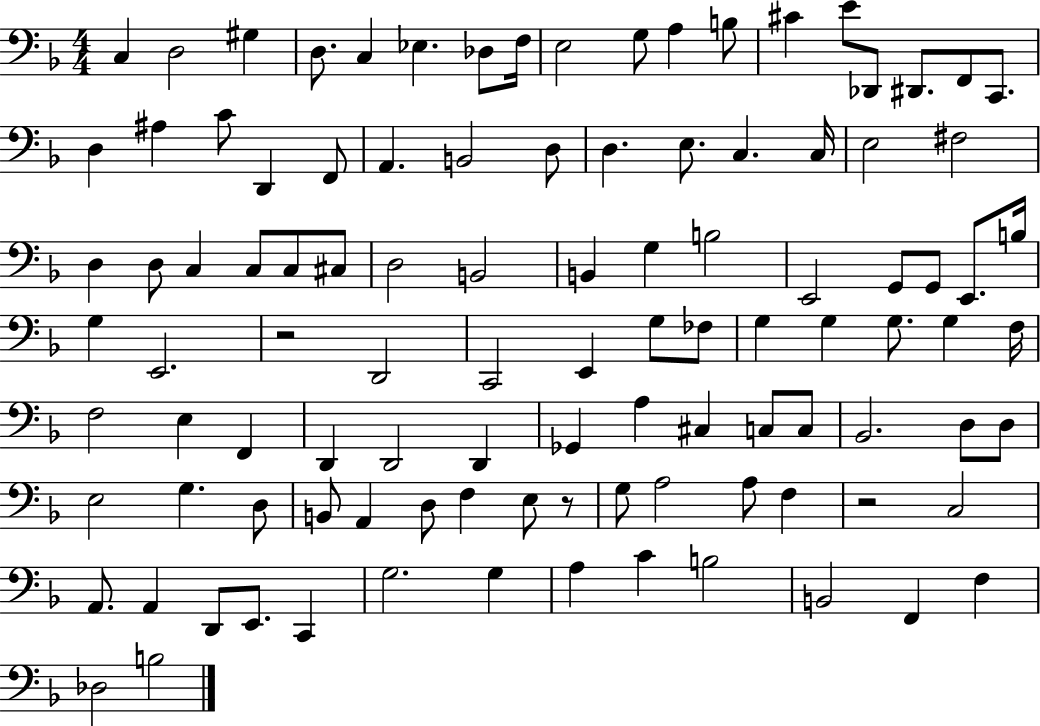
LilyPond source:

{
  \clef bass
  \numericTimeSignature
  \time 4/4
  \key f \major
  c4 d2 gis4 | d8. c4 ees4. des8 f16 | e2 g8 a4 b8 | cis'4 e'8 des,8 dis,8. f,8 c,8. | \break d4 ais4 c'8 d,4 f,8 | a,4. b,2 d8 | d4. e8. c4. c16 | e2 fis2 | \break d4 d8 c4 c8 c8 cis8 | d2 b,2 | b,4 g4 b2 | e,2 g,8 g,8 e,8. b16 | \break g4 e,2. | r2 d,2 | c,2 e,4 g8 fes8 | g4 g4 g8. g4 f16 | \break f2 e4 f,4 | d,4 d,2 d,4 | ges,4 a4 cis4 c8 c8 | bes,2. d8 d8 | \break e2 g4. d8 | b,8 a,4 d8 f4 e8 r8 | g8 a2 a8 f4 | r2 c2 | \break a,8. a,4 d,8 e,8. c,4 | g2. g4 | a4 c'4 b2 | b,2 f,4 f4 | \break des2 b2 | \bar "|."
}